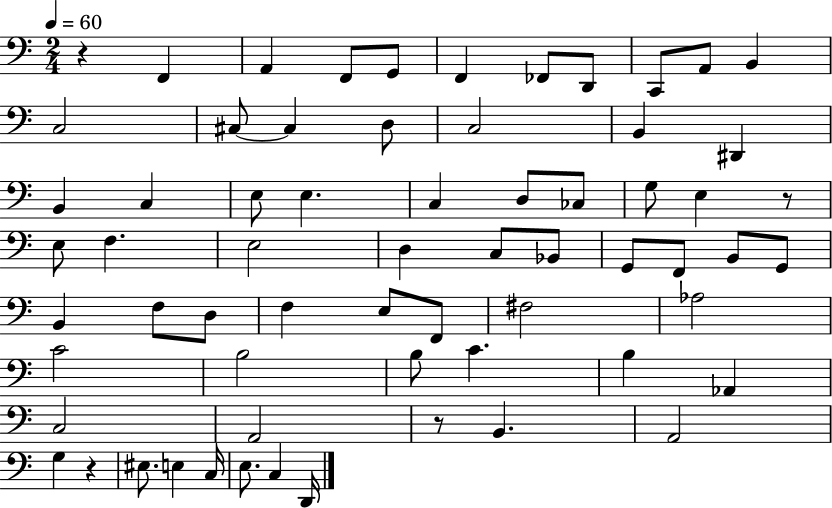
X:1
T:
M:2/4
L:1/8
Q:1/4=60
K:C clef=bass
z2 F,,2 | A,,2 F,, G,, | F,,2 _F,, D,, | C,, A,, B,,2 |
C,4 | ^C,- ^C,2 D, | C,4 | B,,2 ^D,,2 |
B,,2 C,2 | E, E,3 | C,2 D, _C, | G, E,2 z |
E, F,3 | E,4 | D,2 C, _B,, | G,, F,, B,, G,, |
B,,2 F, D, | F,2 E, F,, | ^F,4 | _A,4 |
C4 | B,4 | B, C3 | B,2 _A,,2 |
C,4 | A,,4 | z B,,3 | A,,4 |
G,2 z2 | ^E,3/2 =E,2 C,/2 | E,3/2 C,2 D,,/2 |]